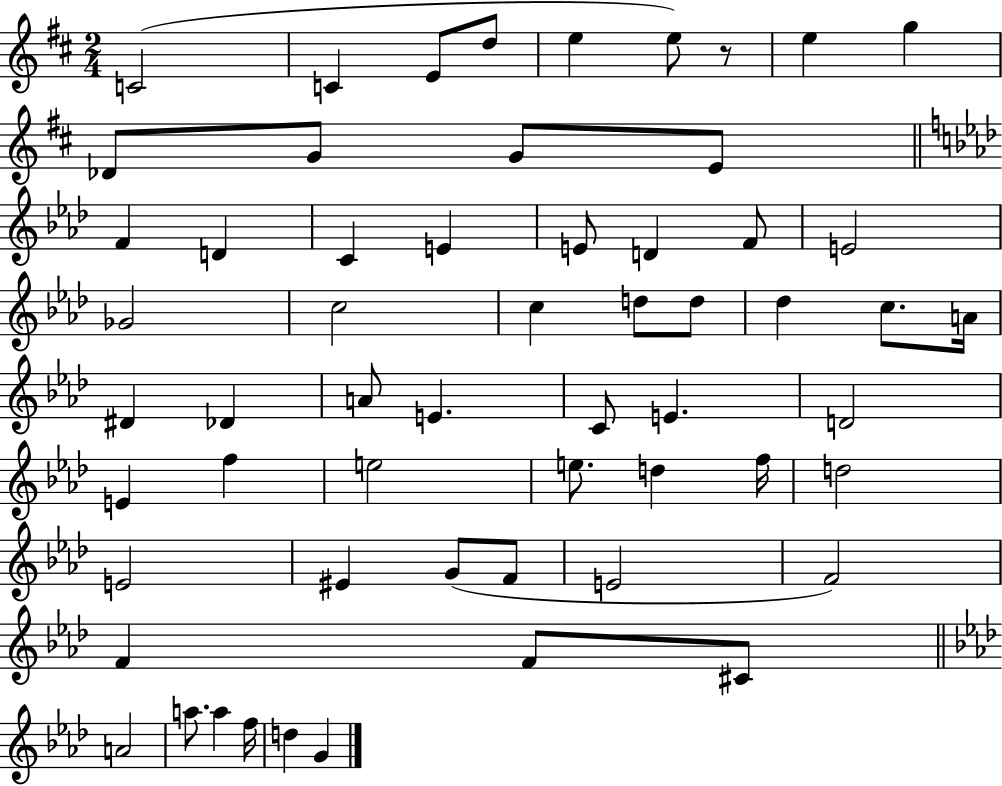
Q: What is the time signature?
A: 2/4